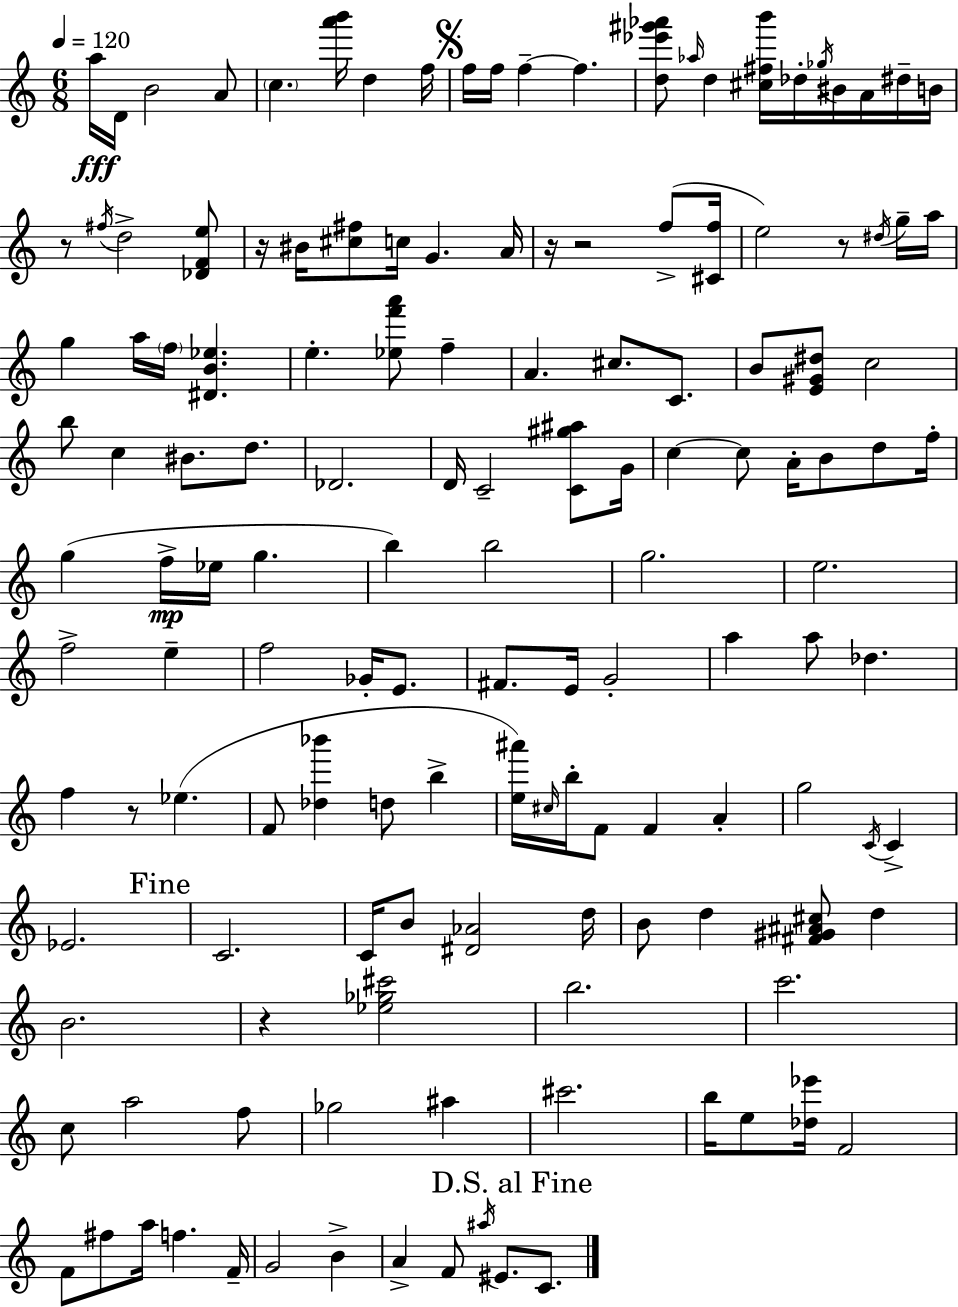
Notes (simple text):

A5/s D4/s B4/h A4/e C5/q. [A6,B6]/s D5/q F5/s F5/s F5/s F5/q F5/q. [D5,Eb6,G#6,Ab6]/e {Ab5/s} D5/q [C#5,F#5,B6]/s Db5/s {Gb5/s} B#4/s A4/s D#5/s B4/s R/e {F#5/s} D5/h [Db4,F4,E5]/e R/s B#4/s [C#5,F#5]/e C5/s G4/q. A4/s R/s R/h F5/e [C#4,F5]/s E5/h R/e {D#5/s} G5/s A5/s G5/q A5/s F5/s [D#4,B4,Eb5]/q. E5/q. [Eb5,F6,A6]/e F5/q A4/q. C#5/e. C4/e. B4/e [E4,G#4,D#5]/e C5/h B5/e C5/q B#4/e. D5/e. Db4/h. D4/s C4/h [C4,G#5,A#5]/e G4/s C5/q C5/e A4/s B4/e D5/e F5/s G5/q F5/s Eb5/s G5/q. B5/q B5/h G5/h. E5/h. F5/h E5/q F5/h Gb4/s E4/e. F#4/e. E4/s G4/h A5/q A5/e Db5/q. F5/q R/e Eb5/q. F4/e [Db5,Bb6]/q D5/e B5/q [E5,A#6]/s {C#5/s} B5/s F4/e F4/q A4/q G5/h {C4/s} C4/q Eb4/h. C4/h. C4/s B4/e [D#4,Ab4]/h D5/s B4/e D5/q [F#4,G#4,A#4,C#5]/e D5/q B4/h. R/q [Eb5,Gb5,C#6]/h B5/h. C6/h. C5/e A5/h F5/e Gb5/h A#5/q C#6/h. B5/s E5/e [Db5,Eb6]/s F4/h F4/e F#5/e A5/s F5/q. F4/s G4/h B4/q A4/q F4/e {A#5/s} E#4/e. C4/e.